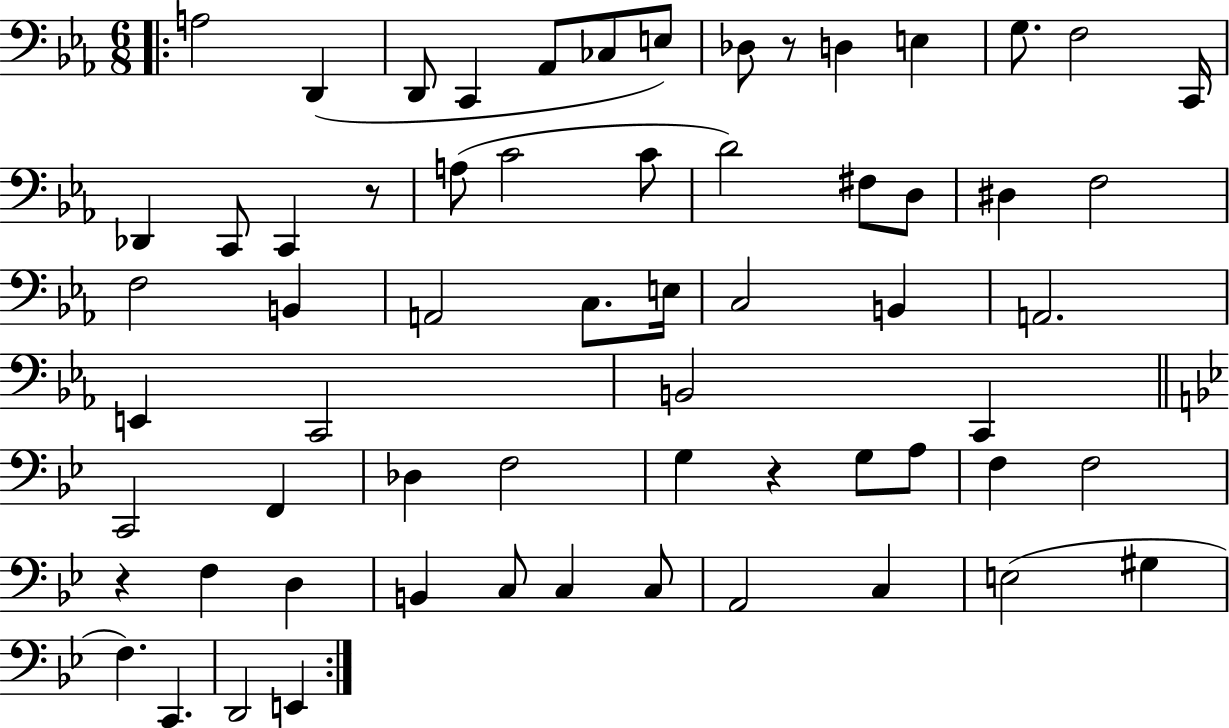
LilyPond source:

{
  \clef bass
  \numericTimeSignature
  \time 6/8
  \key ees \major
  \repeat volta 2 { \bar ".|:" a2 d,4( | d,8 c,4 aes,8 ces8 e8) | des8 r8 d4 e4 | g8. f2 c,16 | \break des,4 c,8 c,4 r8 | a8( c'2 c'8 | d'2) fis8 d8 | dis4 f2 | \break f2 b,4 | a,2 c8. e16 | c2 b,4 | a,2. | \break e,4 c,2 | b,2 c,4 | \bar "||" \break \key g \minor c,2 f,4 | des4 f2 | g4 r4 g8 a8 | f4 f2 | \break r4 f4 d4 | b,4 c8 c4 c8 | a,2 c4 | e2( gis4 | \break f4.) c,4. | d,2 e,4 | }
}